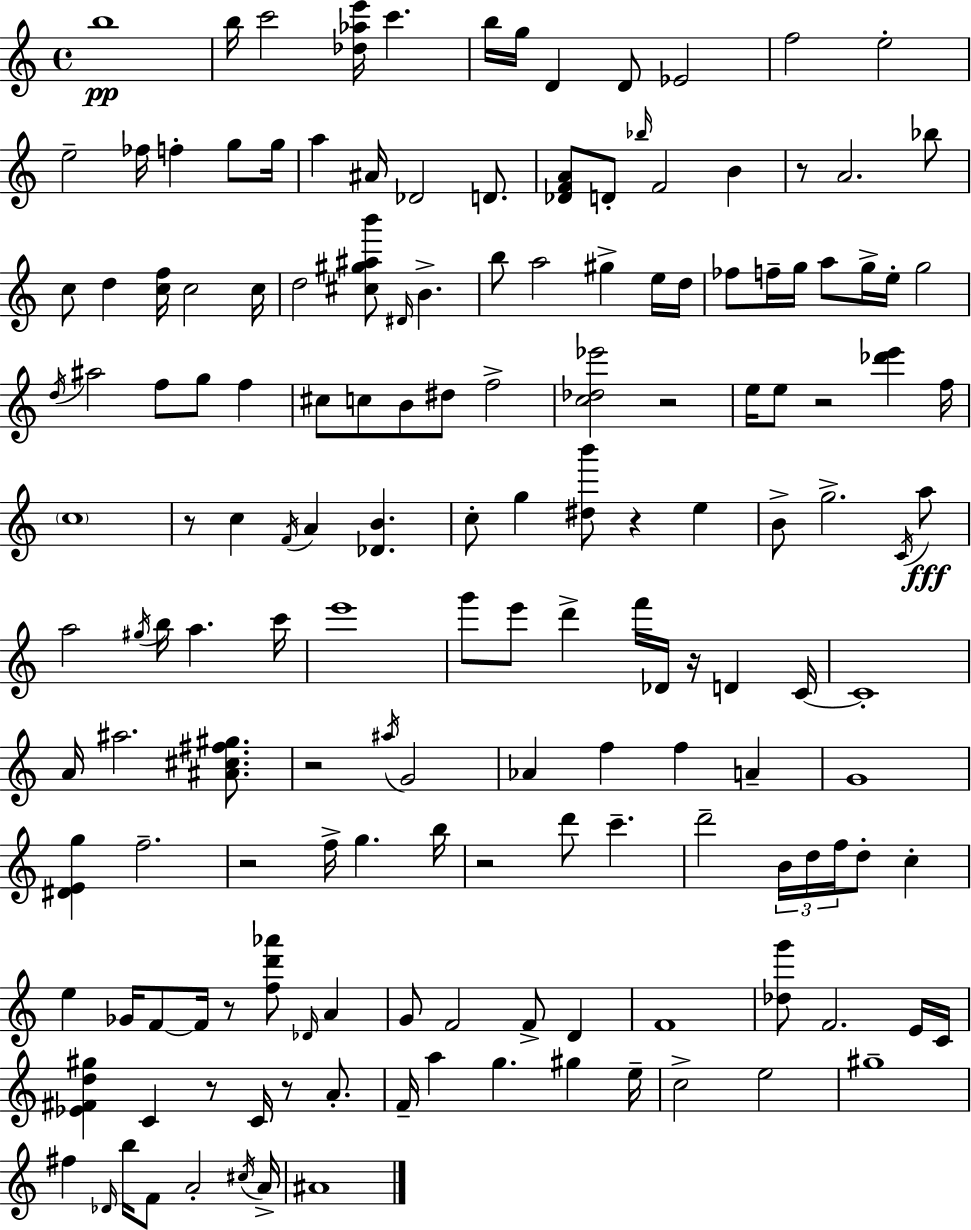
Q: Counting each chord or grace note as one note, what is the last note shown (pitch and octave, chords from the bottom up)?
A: A#4